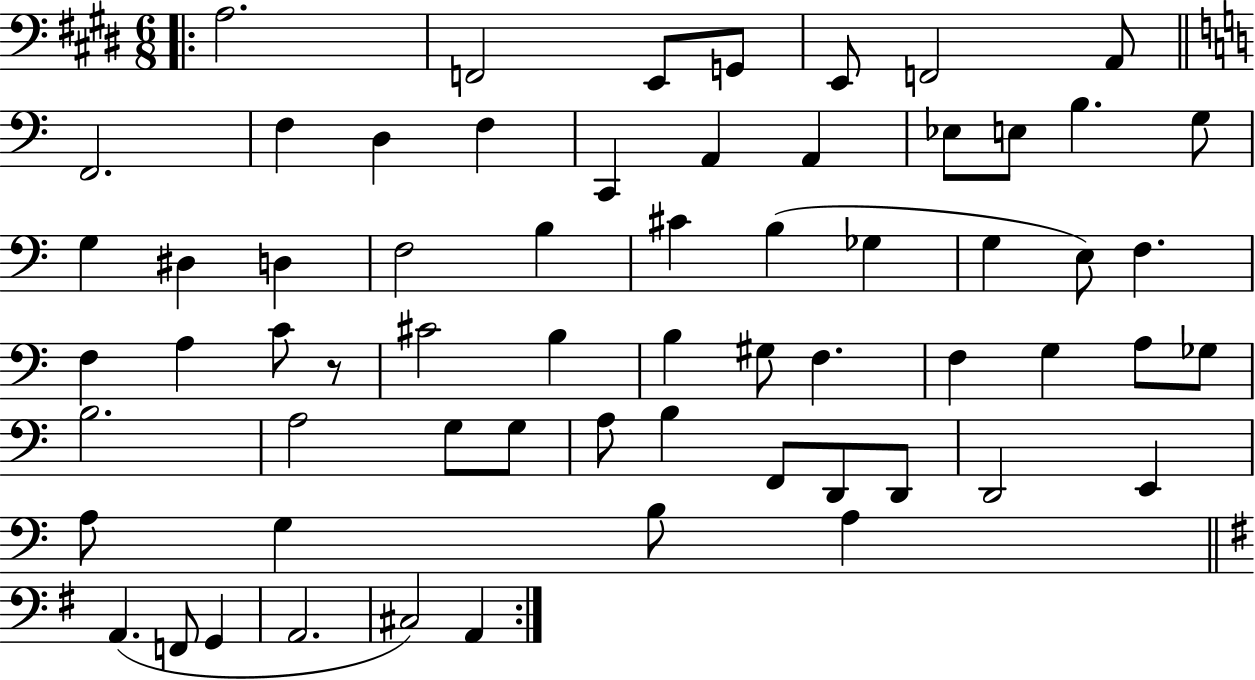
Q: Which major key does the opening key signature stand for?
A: E major